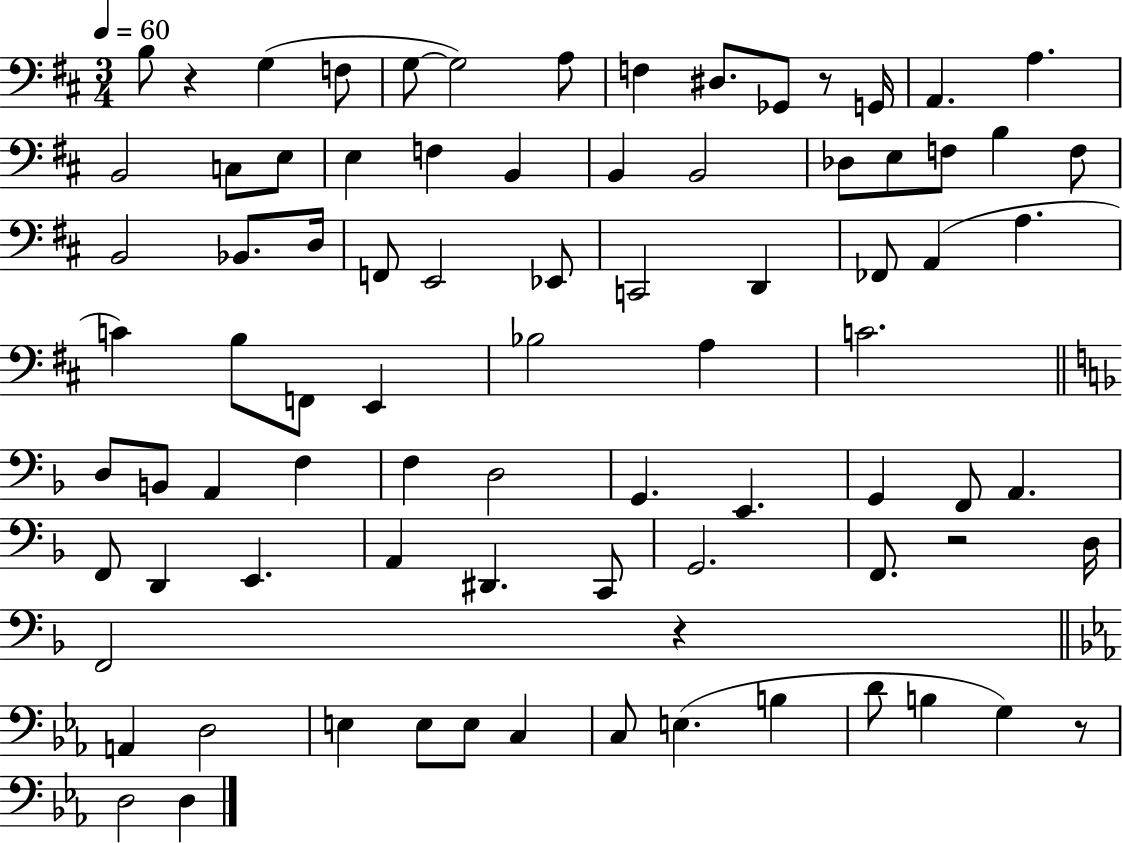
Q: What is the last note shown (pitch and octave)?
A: D3